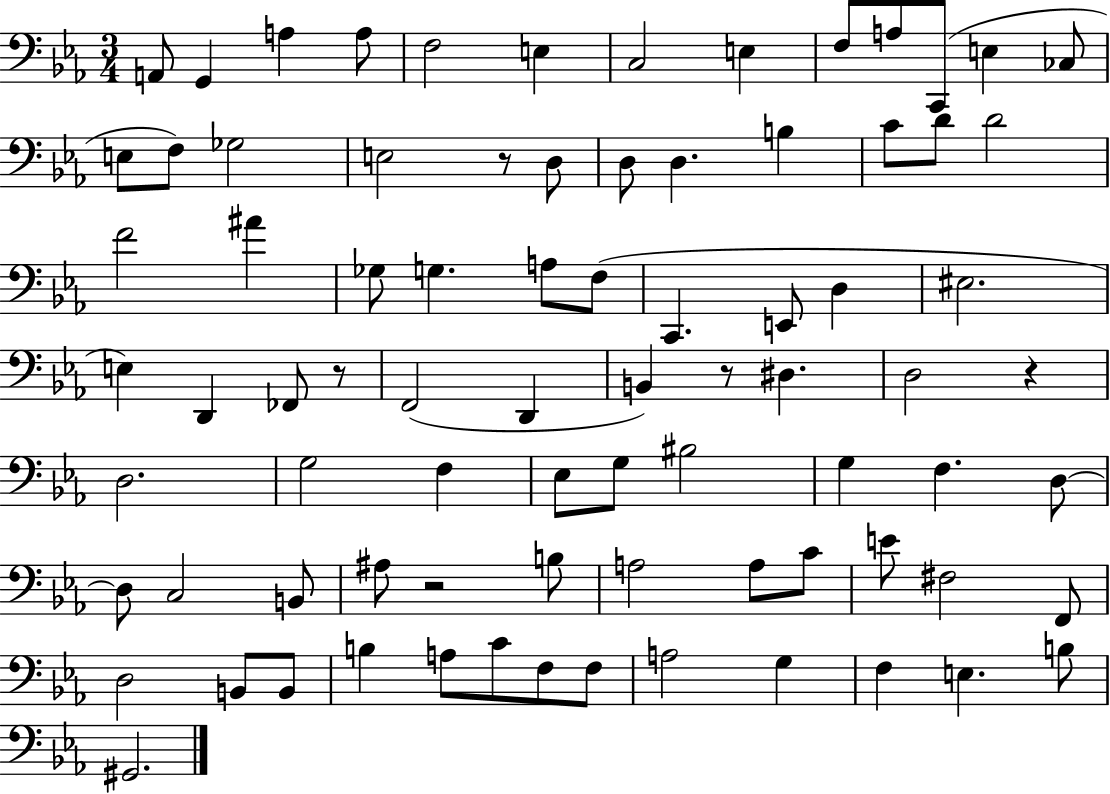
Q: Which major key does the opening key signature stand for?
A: Eb major